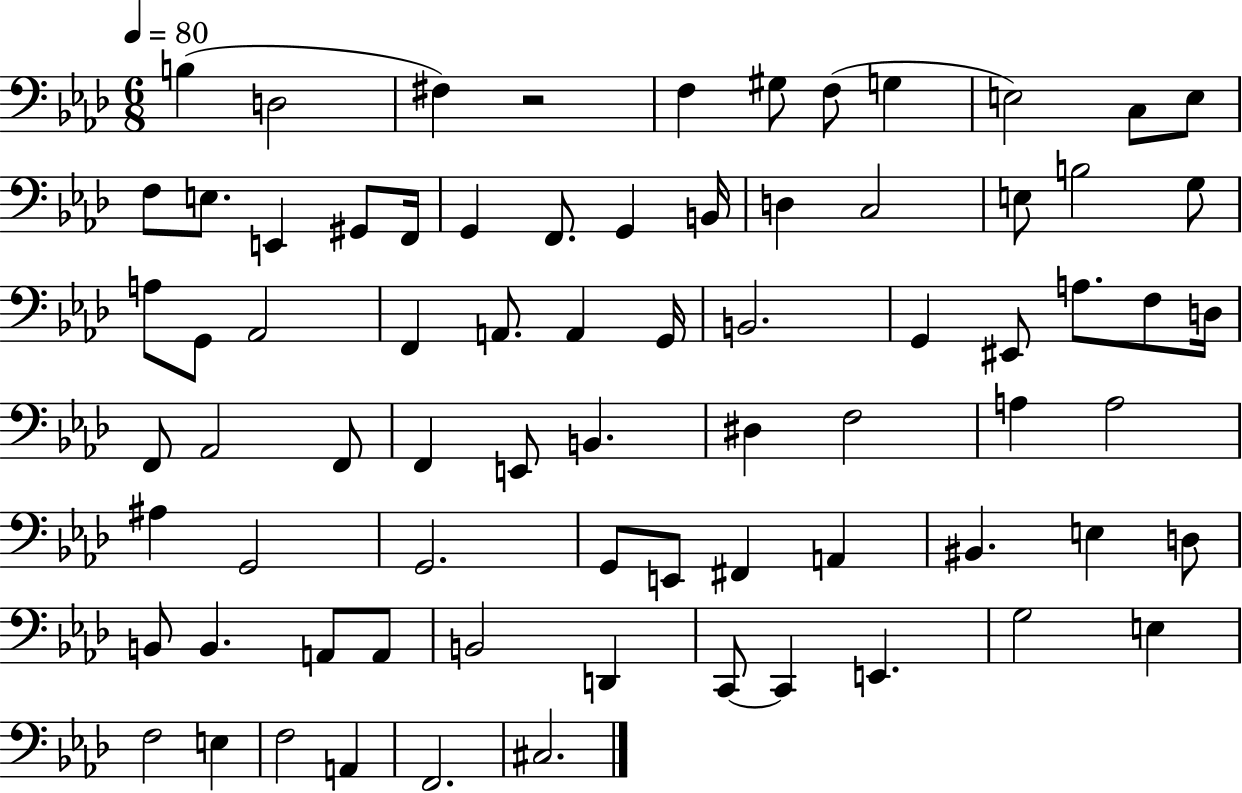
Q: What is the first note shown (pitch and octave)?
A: B3